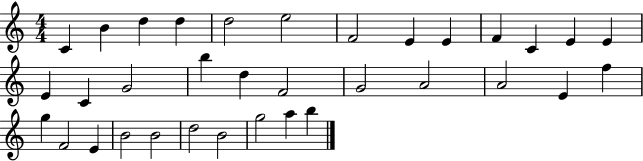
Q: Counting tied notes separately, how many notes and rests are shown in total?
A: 34